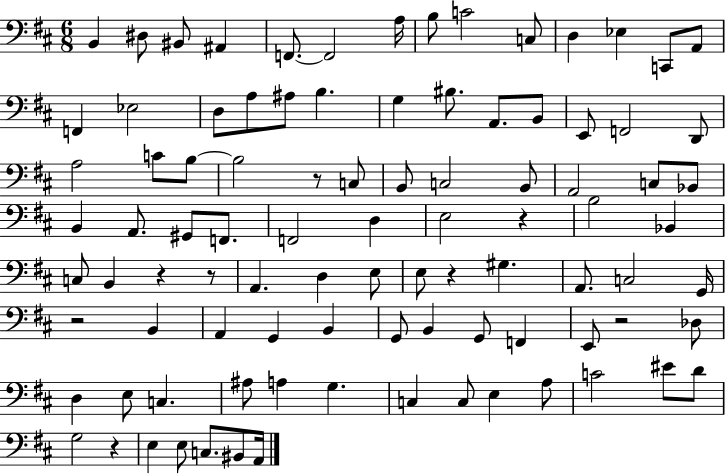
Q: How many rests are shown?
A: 8